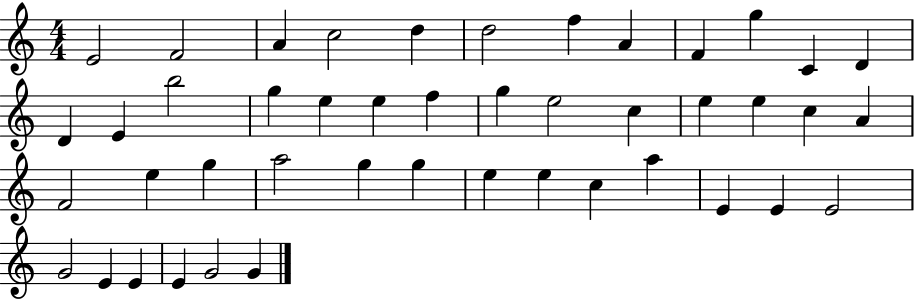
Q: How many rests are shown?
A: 0